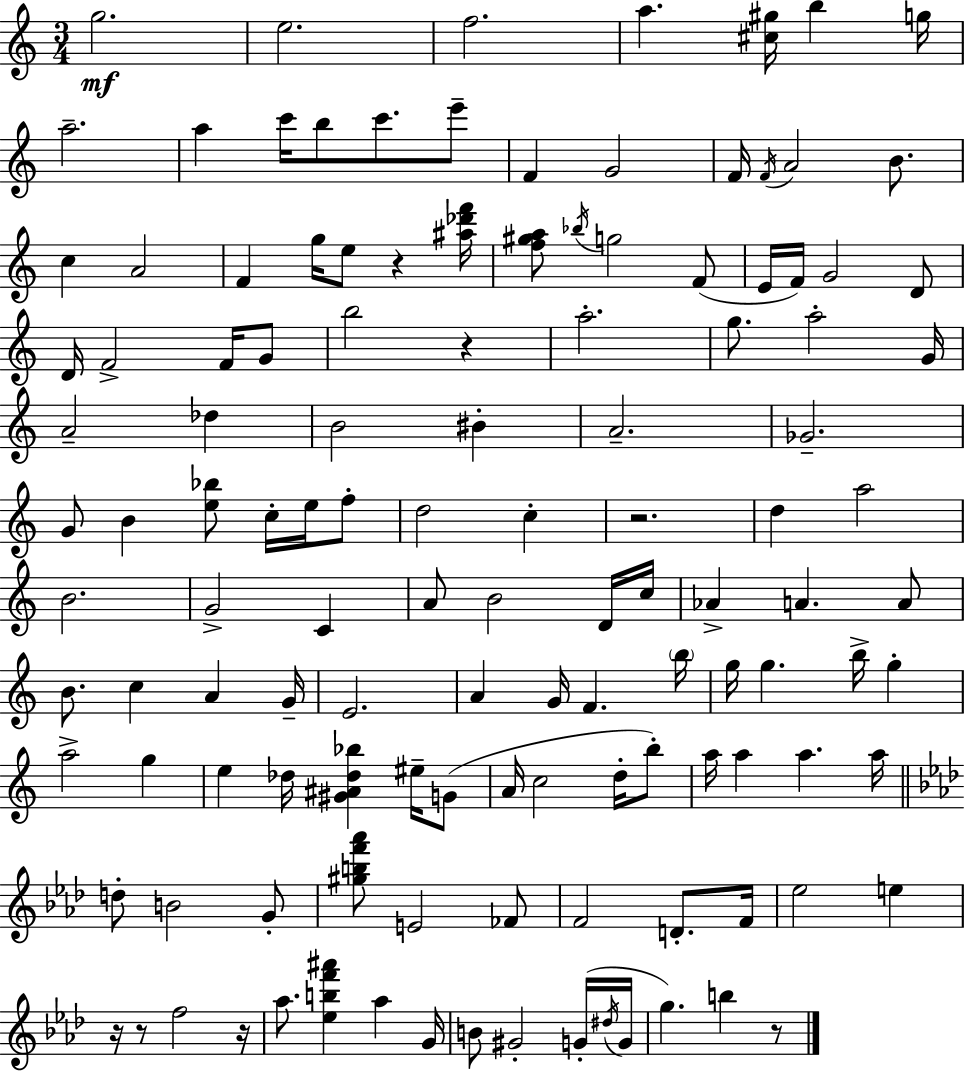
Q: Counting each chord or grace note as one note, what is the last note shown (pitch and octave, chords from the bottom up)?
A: B5